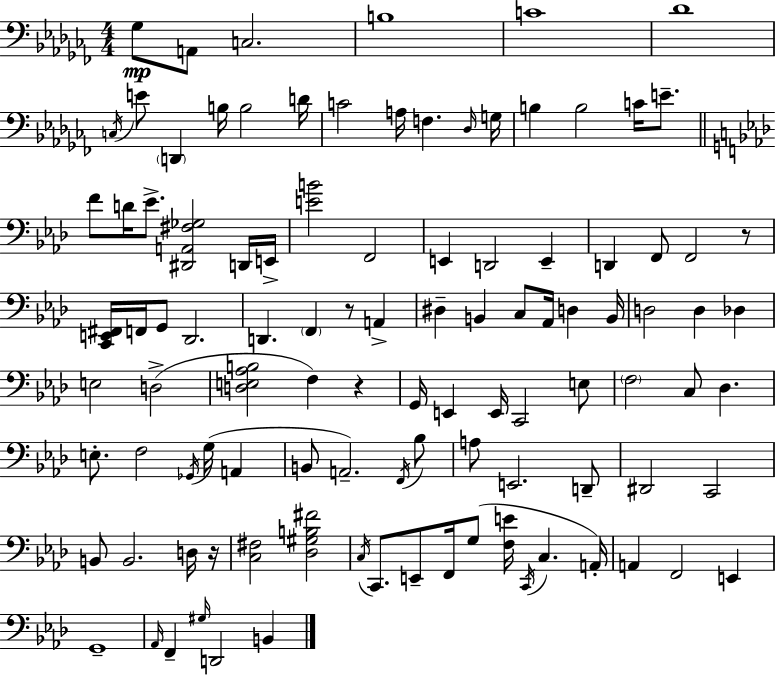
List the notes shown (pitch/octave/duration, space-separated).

Gb3/e A2/e C3/h. B3/w C4/w Db4/w {C3/s} E4/e D2/q B3/s B3/h D4/s C4/h A3/s F3/q. {Db3/s} G3/s B3/q B3/h C4/s E4/e. F4/e D4/s Eb4/e. [D#2,A2,F#3,Gb3]/h D2/s E2/s [E4,B4]/h F2/h E2/q D2/h E2/q D2/q F2/e F2/h R/e [C2,E2,F#2]/s F2/s G2/e Db2/h. D2/q. F2/q R/e A2/q D#3/q B2/q C3/e Ab2/s D3/q B2/s D3/h D3/q Db3/q E3/h D3/h [D3,E3,Ab3,B3]/h F3/q R/q G2/s E2/q E2/s C2/h E3/e F3/h C3/e Db3/q. E3/e. F3/h {Gb2/s} G3/s A2/q B2/e A2/h. {F2/s} Bb3/e A3/e E2/h. D2/e D#2/h C2/h B2/e B2/h. D3/s R/s [C3,F#3]/h [Db3,G#3,B3,F#4]/h {C3/s} C2/e. E2/e F2/s G3/e [F3,E4]/s {C2/s} C3/q. A2/s A2/q F2/h E2/q G2/w {Ab2/s} F2/q {G#3/s} D2/h B2/q